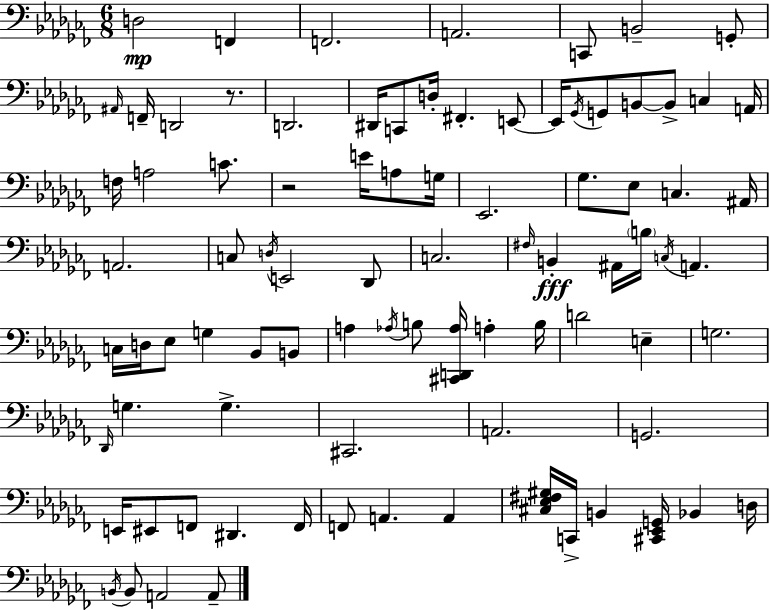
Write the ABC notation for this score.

X:1
T:
M:6/8
L:1/8
K:Abm clef=bass
!mp!=D,4 =F,,2 | =F,,6 | =A,,6 | =C,, !tenuto!=B,,4 .=G,, |
{^A,,/2} !tenuto!=F,,/2 =D,,4 z3/2 | =D,,6 | ^D,,/2 =C,, .=D,/2 .^F,,3 =E,,- | =E,,/2 {/G,,/2} =G,, =B,,- !accent!=B,, =C,2 =A,,/2 |
=F,/2 =A,4 =C3/2 | z4 =E/2 =A, =G,/2 | E,,6 | G,3/2 E, =C,3 ^A,,/2 |
=A,,6 | =C, {/=D,/2} =E,,4 _D,, | =C,6 | {^F,/2} !fff!.=B,,2 ^A,,/2 =B,/2 {/=C,/2} =A,,3 |
=C,/2 =D,/2 E, =G,2 B,, =B,, | =A,2 {/_A,/2} =B, [^C,,=D,,_A,]/2 .=A,2 =B,/2 | =D4 !tenuto!=E,2 | =G,6 |
{D,,/2} =G,3 !accent!=G,3 | ^C,,6 | =A,,6 | =G,,6 |
=E,,/2 ^E,, =F,, ^D,,3 =F,,/2 | =F,, =A,,3 =A,,2 | [^C,E,^F,^G,]/2 !accent!=C,,/2 =B,,2 [^C,,E,,=G,,]/2 _B,,2 =D,/2 | {/=B,,/2} =B,, =A,,4 !tenuto!=A,, |]